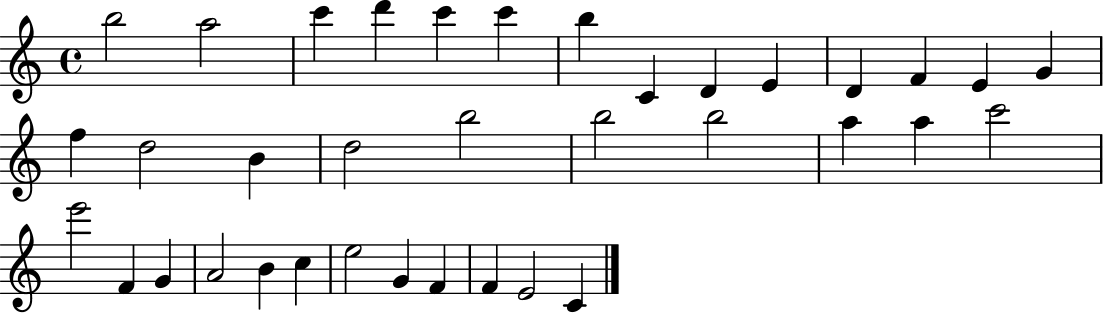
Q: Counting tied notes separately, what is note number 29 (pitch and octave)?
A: B4